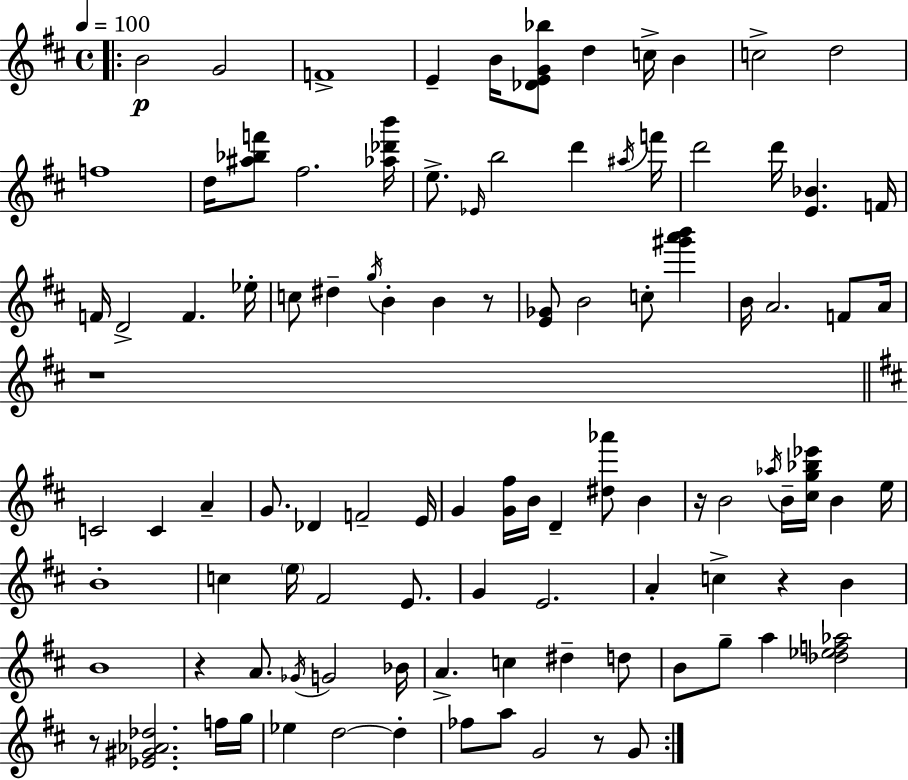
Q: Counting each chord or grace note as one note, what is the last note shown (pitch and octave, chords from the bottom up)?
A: G4